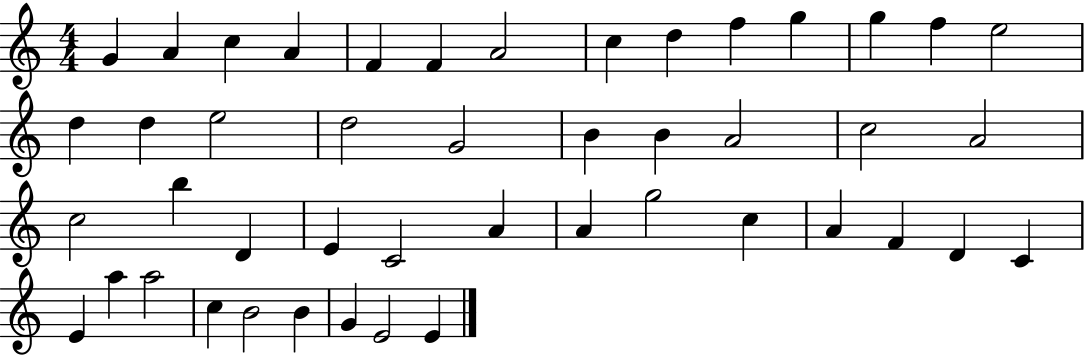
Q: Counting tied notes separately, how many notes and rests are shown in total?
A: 46